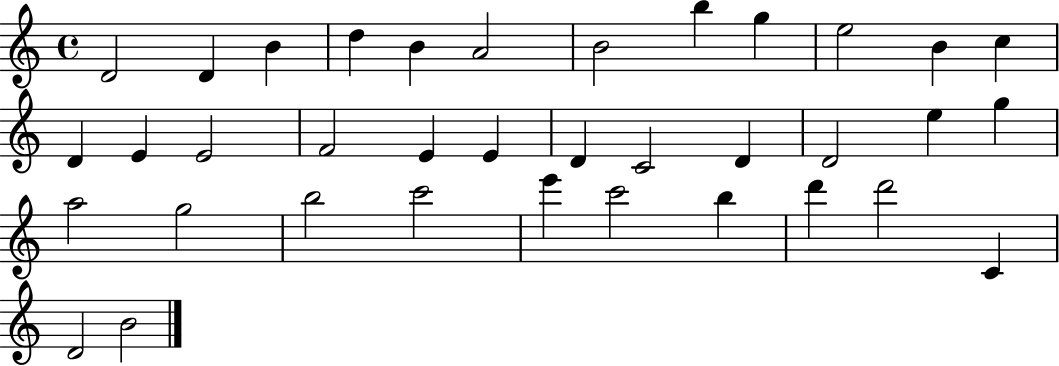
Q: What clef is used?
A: treble